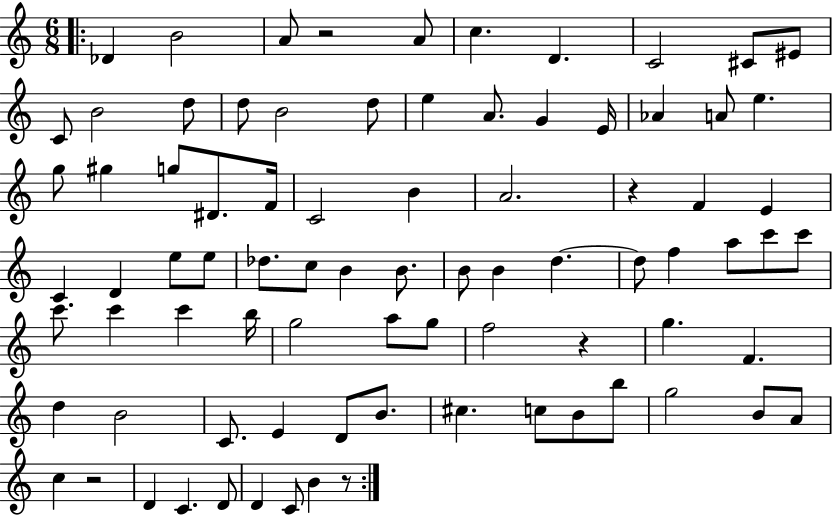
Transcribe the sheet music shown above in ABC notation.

X:1
T:
M:6/8
L:1/8
K:C
|: _D2 B4 | A z4 A | c3 D3 | C4 ^C ^E |
C B4 d | d B4 d | e2 A3/2 G2 E/2 | _A2 =A e3 |
g ^g2 =g ^D3/2 F/2 | C4 B2 | A6 | z2 F2 E2 |
C2 D2 e e | _d3/2 c B2 B3/2 | B B2 d3- | d f2 a c' c' |
c'3/2 c'2 c'2 b/2 | g4 a g | f4 z2 | g3 F3 |
d2 B4 | C3/2 E2 D B3/2 | ^c3 =c B b | g4 B A |
c2 z4 | D2 C3 D | D2 C B2 z :|